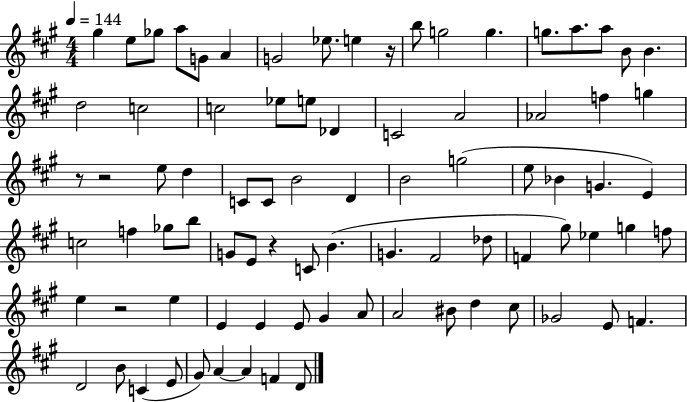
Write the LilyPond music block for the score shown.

{
  \clef treble
  \numericTimeSignature
  \time 4/4
  \key a \major
  \tempo 4 = 144
  gis''4 e''8 ges''8 a''8 g'8 a'4 | g'2 ees''8. e''4 r16 | b''8 g''2 g''4. | g''8. a''8. a''8 b'8 b'4. | \break d''2 c''2 | c''2 ees''8 e''8 des'4 | c'2 a'2 | aes'2 f''4 g''4 | \break r8 r2 e''8 d''4 | c'8 c'8 b'2 d'4 | b'2 g''2( | e''8 bes'4 g'4. e'4) | \break c''2 f''4 ges''8 b''8 | g'8 e'8 r4 c'8 b'4.( | g'4. fis'2 des''8 | f'4 gis''8) ees''4 g''4 f''8 | \break e''4 r2 e''4 | e'4 e'4 e'8 gis'4 a'8 | a'2 bis'8 d''4 cis''8 | ges'2 e'8 f'4. | \break d'2 b'8 c'4( e'8 | gis'8) a'4~ a'4 f'4 d'8 | \bar "|."
}